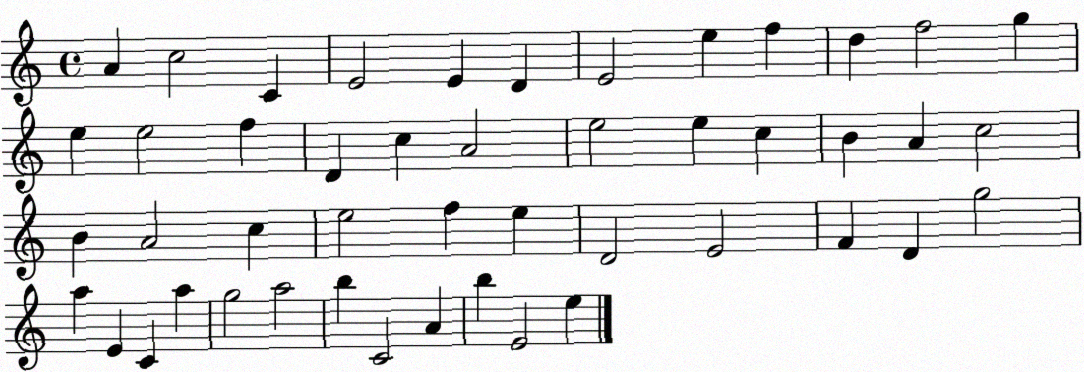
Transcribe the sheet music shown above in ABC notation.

X:1
T:
M:C
L:1/8
K:C
A2 c4 C2 | E4 E2 D2 | E4 e2 f2 | d2 f4 g2 |
e2 e4 f2 | D2 c2 A4 | e4 e2 c2 | B2 A2 c4 |
B2 A4 c2 | e4 f2 e2 | D4 E4 | F2 D2 g4 |
a2 E2 C2 a2 | g4 a4 | b2 C4 A2 | b2 E4 e2 |]